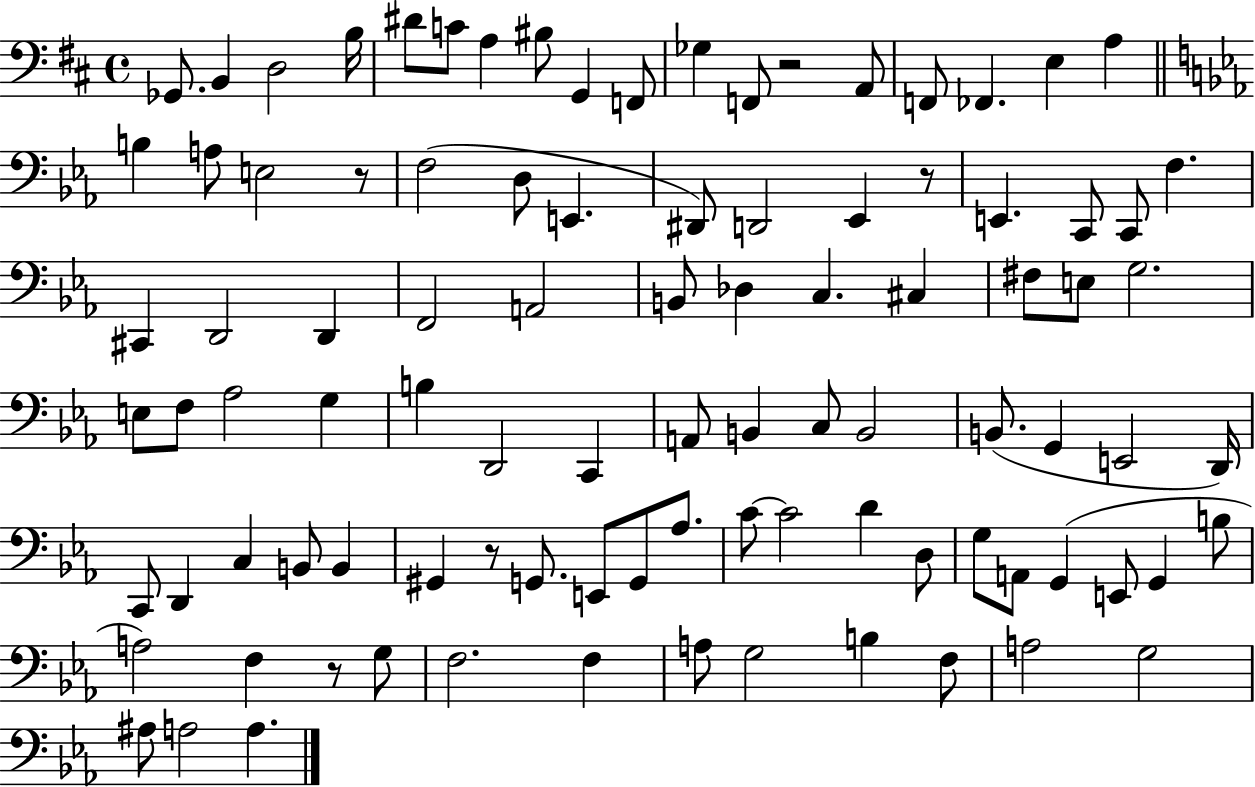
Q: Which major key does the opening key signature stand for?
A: D major